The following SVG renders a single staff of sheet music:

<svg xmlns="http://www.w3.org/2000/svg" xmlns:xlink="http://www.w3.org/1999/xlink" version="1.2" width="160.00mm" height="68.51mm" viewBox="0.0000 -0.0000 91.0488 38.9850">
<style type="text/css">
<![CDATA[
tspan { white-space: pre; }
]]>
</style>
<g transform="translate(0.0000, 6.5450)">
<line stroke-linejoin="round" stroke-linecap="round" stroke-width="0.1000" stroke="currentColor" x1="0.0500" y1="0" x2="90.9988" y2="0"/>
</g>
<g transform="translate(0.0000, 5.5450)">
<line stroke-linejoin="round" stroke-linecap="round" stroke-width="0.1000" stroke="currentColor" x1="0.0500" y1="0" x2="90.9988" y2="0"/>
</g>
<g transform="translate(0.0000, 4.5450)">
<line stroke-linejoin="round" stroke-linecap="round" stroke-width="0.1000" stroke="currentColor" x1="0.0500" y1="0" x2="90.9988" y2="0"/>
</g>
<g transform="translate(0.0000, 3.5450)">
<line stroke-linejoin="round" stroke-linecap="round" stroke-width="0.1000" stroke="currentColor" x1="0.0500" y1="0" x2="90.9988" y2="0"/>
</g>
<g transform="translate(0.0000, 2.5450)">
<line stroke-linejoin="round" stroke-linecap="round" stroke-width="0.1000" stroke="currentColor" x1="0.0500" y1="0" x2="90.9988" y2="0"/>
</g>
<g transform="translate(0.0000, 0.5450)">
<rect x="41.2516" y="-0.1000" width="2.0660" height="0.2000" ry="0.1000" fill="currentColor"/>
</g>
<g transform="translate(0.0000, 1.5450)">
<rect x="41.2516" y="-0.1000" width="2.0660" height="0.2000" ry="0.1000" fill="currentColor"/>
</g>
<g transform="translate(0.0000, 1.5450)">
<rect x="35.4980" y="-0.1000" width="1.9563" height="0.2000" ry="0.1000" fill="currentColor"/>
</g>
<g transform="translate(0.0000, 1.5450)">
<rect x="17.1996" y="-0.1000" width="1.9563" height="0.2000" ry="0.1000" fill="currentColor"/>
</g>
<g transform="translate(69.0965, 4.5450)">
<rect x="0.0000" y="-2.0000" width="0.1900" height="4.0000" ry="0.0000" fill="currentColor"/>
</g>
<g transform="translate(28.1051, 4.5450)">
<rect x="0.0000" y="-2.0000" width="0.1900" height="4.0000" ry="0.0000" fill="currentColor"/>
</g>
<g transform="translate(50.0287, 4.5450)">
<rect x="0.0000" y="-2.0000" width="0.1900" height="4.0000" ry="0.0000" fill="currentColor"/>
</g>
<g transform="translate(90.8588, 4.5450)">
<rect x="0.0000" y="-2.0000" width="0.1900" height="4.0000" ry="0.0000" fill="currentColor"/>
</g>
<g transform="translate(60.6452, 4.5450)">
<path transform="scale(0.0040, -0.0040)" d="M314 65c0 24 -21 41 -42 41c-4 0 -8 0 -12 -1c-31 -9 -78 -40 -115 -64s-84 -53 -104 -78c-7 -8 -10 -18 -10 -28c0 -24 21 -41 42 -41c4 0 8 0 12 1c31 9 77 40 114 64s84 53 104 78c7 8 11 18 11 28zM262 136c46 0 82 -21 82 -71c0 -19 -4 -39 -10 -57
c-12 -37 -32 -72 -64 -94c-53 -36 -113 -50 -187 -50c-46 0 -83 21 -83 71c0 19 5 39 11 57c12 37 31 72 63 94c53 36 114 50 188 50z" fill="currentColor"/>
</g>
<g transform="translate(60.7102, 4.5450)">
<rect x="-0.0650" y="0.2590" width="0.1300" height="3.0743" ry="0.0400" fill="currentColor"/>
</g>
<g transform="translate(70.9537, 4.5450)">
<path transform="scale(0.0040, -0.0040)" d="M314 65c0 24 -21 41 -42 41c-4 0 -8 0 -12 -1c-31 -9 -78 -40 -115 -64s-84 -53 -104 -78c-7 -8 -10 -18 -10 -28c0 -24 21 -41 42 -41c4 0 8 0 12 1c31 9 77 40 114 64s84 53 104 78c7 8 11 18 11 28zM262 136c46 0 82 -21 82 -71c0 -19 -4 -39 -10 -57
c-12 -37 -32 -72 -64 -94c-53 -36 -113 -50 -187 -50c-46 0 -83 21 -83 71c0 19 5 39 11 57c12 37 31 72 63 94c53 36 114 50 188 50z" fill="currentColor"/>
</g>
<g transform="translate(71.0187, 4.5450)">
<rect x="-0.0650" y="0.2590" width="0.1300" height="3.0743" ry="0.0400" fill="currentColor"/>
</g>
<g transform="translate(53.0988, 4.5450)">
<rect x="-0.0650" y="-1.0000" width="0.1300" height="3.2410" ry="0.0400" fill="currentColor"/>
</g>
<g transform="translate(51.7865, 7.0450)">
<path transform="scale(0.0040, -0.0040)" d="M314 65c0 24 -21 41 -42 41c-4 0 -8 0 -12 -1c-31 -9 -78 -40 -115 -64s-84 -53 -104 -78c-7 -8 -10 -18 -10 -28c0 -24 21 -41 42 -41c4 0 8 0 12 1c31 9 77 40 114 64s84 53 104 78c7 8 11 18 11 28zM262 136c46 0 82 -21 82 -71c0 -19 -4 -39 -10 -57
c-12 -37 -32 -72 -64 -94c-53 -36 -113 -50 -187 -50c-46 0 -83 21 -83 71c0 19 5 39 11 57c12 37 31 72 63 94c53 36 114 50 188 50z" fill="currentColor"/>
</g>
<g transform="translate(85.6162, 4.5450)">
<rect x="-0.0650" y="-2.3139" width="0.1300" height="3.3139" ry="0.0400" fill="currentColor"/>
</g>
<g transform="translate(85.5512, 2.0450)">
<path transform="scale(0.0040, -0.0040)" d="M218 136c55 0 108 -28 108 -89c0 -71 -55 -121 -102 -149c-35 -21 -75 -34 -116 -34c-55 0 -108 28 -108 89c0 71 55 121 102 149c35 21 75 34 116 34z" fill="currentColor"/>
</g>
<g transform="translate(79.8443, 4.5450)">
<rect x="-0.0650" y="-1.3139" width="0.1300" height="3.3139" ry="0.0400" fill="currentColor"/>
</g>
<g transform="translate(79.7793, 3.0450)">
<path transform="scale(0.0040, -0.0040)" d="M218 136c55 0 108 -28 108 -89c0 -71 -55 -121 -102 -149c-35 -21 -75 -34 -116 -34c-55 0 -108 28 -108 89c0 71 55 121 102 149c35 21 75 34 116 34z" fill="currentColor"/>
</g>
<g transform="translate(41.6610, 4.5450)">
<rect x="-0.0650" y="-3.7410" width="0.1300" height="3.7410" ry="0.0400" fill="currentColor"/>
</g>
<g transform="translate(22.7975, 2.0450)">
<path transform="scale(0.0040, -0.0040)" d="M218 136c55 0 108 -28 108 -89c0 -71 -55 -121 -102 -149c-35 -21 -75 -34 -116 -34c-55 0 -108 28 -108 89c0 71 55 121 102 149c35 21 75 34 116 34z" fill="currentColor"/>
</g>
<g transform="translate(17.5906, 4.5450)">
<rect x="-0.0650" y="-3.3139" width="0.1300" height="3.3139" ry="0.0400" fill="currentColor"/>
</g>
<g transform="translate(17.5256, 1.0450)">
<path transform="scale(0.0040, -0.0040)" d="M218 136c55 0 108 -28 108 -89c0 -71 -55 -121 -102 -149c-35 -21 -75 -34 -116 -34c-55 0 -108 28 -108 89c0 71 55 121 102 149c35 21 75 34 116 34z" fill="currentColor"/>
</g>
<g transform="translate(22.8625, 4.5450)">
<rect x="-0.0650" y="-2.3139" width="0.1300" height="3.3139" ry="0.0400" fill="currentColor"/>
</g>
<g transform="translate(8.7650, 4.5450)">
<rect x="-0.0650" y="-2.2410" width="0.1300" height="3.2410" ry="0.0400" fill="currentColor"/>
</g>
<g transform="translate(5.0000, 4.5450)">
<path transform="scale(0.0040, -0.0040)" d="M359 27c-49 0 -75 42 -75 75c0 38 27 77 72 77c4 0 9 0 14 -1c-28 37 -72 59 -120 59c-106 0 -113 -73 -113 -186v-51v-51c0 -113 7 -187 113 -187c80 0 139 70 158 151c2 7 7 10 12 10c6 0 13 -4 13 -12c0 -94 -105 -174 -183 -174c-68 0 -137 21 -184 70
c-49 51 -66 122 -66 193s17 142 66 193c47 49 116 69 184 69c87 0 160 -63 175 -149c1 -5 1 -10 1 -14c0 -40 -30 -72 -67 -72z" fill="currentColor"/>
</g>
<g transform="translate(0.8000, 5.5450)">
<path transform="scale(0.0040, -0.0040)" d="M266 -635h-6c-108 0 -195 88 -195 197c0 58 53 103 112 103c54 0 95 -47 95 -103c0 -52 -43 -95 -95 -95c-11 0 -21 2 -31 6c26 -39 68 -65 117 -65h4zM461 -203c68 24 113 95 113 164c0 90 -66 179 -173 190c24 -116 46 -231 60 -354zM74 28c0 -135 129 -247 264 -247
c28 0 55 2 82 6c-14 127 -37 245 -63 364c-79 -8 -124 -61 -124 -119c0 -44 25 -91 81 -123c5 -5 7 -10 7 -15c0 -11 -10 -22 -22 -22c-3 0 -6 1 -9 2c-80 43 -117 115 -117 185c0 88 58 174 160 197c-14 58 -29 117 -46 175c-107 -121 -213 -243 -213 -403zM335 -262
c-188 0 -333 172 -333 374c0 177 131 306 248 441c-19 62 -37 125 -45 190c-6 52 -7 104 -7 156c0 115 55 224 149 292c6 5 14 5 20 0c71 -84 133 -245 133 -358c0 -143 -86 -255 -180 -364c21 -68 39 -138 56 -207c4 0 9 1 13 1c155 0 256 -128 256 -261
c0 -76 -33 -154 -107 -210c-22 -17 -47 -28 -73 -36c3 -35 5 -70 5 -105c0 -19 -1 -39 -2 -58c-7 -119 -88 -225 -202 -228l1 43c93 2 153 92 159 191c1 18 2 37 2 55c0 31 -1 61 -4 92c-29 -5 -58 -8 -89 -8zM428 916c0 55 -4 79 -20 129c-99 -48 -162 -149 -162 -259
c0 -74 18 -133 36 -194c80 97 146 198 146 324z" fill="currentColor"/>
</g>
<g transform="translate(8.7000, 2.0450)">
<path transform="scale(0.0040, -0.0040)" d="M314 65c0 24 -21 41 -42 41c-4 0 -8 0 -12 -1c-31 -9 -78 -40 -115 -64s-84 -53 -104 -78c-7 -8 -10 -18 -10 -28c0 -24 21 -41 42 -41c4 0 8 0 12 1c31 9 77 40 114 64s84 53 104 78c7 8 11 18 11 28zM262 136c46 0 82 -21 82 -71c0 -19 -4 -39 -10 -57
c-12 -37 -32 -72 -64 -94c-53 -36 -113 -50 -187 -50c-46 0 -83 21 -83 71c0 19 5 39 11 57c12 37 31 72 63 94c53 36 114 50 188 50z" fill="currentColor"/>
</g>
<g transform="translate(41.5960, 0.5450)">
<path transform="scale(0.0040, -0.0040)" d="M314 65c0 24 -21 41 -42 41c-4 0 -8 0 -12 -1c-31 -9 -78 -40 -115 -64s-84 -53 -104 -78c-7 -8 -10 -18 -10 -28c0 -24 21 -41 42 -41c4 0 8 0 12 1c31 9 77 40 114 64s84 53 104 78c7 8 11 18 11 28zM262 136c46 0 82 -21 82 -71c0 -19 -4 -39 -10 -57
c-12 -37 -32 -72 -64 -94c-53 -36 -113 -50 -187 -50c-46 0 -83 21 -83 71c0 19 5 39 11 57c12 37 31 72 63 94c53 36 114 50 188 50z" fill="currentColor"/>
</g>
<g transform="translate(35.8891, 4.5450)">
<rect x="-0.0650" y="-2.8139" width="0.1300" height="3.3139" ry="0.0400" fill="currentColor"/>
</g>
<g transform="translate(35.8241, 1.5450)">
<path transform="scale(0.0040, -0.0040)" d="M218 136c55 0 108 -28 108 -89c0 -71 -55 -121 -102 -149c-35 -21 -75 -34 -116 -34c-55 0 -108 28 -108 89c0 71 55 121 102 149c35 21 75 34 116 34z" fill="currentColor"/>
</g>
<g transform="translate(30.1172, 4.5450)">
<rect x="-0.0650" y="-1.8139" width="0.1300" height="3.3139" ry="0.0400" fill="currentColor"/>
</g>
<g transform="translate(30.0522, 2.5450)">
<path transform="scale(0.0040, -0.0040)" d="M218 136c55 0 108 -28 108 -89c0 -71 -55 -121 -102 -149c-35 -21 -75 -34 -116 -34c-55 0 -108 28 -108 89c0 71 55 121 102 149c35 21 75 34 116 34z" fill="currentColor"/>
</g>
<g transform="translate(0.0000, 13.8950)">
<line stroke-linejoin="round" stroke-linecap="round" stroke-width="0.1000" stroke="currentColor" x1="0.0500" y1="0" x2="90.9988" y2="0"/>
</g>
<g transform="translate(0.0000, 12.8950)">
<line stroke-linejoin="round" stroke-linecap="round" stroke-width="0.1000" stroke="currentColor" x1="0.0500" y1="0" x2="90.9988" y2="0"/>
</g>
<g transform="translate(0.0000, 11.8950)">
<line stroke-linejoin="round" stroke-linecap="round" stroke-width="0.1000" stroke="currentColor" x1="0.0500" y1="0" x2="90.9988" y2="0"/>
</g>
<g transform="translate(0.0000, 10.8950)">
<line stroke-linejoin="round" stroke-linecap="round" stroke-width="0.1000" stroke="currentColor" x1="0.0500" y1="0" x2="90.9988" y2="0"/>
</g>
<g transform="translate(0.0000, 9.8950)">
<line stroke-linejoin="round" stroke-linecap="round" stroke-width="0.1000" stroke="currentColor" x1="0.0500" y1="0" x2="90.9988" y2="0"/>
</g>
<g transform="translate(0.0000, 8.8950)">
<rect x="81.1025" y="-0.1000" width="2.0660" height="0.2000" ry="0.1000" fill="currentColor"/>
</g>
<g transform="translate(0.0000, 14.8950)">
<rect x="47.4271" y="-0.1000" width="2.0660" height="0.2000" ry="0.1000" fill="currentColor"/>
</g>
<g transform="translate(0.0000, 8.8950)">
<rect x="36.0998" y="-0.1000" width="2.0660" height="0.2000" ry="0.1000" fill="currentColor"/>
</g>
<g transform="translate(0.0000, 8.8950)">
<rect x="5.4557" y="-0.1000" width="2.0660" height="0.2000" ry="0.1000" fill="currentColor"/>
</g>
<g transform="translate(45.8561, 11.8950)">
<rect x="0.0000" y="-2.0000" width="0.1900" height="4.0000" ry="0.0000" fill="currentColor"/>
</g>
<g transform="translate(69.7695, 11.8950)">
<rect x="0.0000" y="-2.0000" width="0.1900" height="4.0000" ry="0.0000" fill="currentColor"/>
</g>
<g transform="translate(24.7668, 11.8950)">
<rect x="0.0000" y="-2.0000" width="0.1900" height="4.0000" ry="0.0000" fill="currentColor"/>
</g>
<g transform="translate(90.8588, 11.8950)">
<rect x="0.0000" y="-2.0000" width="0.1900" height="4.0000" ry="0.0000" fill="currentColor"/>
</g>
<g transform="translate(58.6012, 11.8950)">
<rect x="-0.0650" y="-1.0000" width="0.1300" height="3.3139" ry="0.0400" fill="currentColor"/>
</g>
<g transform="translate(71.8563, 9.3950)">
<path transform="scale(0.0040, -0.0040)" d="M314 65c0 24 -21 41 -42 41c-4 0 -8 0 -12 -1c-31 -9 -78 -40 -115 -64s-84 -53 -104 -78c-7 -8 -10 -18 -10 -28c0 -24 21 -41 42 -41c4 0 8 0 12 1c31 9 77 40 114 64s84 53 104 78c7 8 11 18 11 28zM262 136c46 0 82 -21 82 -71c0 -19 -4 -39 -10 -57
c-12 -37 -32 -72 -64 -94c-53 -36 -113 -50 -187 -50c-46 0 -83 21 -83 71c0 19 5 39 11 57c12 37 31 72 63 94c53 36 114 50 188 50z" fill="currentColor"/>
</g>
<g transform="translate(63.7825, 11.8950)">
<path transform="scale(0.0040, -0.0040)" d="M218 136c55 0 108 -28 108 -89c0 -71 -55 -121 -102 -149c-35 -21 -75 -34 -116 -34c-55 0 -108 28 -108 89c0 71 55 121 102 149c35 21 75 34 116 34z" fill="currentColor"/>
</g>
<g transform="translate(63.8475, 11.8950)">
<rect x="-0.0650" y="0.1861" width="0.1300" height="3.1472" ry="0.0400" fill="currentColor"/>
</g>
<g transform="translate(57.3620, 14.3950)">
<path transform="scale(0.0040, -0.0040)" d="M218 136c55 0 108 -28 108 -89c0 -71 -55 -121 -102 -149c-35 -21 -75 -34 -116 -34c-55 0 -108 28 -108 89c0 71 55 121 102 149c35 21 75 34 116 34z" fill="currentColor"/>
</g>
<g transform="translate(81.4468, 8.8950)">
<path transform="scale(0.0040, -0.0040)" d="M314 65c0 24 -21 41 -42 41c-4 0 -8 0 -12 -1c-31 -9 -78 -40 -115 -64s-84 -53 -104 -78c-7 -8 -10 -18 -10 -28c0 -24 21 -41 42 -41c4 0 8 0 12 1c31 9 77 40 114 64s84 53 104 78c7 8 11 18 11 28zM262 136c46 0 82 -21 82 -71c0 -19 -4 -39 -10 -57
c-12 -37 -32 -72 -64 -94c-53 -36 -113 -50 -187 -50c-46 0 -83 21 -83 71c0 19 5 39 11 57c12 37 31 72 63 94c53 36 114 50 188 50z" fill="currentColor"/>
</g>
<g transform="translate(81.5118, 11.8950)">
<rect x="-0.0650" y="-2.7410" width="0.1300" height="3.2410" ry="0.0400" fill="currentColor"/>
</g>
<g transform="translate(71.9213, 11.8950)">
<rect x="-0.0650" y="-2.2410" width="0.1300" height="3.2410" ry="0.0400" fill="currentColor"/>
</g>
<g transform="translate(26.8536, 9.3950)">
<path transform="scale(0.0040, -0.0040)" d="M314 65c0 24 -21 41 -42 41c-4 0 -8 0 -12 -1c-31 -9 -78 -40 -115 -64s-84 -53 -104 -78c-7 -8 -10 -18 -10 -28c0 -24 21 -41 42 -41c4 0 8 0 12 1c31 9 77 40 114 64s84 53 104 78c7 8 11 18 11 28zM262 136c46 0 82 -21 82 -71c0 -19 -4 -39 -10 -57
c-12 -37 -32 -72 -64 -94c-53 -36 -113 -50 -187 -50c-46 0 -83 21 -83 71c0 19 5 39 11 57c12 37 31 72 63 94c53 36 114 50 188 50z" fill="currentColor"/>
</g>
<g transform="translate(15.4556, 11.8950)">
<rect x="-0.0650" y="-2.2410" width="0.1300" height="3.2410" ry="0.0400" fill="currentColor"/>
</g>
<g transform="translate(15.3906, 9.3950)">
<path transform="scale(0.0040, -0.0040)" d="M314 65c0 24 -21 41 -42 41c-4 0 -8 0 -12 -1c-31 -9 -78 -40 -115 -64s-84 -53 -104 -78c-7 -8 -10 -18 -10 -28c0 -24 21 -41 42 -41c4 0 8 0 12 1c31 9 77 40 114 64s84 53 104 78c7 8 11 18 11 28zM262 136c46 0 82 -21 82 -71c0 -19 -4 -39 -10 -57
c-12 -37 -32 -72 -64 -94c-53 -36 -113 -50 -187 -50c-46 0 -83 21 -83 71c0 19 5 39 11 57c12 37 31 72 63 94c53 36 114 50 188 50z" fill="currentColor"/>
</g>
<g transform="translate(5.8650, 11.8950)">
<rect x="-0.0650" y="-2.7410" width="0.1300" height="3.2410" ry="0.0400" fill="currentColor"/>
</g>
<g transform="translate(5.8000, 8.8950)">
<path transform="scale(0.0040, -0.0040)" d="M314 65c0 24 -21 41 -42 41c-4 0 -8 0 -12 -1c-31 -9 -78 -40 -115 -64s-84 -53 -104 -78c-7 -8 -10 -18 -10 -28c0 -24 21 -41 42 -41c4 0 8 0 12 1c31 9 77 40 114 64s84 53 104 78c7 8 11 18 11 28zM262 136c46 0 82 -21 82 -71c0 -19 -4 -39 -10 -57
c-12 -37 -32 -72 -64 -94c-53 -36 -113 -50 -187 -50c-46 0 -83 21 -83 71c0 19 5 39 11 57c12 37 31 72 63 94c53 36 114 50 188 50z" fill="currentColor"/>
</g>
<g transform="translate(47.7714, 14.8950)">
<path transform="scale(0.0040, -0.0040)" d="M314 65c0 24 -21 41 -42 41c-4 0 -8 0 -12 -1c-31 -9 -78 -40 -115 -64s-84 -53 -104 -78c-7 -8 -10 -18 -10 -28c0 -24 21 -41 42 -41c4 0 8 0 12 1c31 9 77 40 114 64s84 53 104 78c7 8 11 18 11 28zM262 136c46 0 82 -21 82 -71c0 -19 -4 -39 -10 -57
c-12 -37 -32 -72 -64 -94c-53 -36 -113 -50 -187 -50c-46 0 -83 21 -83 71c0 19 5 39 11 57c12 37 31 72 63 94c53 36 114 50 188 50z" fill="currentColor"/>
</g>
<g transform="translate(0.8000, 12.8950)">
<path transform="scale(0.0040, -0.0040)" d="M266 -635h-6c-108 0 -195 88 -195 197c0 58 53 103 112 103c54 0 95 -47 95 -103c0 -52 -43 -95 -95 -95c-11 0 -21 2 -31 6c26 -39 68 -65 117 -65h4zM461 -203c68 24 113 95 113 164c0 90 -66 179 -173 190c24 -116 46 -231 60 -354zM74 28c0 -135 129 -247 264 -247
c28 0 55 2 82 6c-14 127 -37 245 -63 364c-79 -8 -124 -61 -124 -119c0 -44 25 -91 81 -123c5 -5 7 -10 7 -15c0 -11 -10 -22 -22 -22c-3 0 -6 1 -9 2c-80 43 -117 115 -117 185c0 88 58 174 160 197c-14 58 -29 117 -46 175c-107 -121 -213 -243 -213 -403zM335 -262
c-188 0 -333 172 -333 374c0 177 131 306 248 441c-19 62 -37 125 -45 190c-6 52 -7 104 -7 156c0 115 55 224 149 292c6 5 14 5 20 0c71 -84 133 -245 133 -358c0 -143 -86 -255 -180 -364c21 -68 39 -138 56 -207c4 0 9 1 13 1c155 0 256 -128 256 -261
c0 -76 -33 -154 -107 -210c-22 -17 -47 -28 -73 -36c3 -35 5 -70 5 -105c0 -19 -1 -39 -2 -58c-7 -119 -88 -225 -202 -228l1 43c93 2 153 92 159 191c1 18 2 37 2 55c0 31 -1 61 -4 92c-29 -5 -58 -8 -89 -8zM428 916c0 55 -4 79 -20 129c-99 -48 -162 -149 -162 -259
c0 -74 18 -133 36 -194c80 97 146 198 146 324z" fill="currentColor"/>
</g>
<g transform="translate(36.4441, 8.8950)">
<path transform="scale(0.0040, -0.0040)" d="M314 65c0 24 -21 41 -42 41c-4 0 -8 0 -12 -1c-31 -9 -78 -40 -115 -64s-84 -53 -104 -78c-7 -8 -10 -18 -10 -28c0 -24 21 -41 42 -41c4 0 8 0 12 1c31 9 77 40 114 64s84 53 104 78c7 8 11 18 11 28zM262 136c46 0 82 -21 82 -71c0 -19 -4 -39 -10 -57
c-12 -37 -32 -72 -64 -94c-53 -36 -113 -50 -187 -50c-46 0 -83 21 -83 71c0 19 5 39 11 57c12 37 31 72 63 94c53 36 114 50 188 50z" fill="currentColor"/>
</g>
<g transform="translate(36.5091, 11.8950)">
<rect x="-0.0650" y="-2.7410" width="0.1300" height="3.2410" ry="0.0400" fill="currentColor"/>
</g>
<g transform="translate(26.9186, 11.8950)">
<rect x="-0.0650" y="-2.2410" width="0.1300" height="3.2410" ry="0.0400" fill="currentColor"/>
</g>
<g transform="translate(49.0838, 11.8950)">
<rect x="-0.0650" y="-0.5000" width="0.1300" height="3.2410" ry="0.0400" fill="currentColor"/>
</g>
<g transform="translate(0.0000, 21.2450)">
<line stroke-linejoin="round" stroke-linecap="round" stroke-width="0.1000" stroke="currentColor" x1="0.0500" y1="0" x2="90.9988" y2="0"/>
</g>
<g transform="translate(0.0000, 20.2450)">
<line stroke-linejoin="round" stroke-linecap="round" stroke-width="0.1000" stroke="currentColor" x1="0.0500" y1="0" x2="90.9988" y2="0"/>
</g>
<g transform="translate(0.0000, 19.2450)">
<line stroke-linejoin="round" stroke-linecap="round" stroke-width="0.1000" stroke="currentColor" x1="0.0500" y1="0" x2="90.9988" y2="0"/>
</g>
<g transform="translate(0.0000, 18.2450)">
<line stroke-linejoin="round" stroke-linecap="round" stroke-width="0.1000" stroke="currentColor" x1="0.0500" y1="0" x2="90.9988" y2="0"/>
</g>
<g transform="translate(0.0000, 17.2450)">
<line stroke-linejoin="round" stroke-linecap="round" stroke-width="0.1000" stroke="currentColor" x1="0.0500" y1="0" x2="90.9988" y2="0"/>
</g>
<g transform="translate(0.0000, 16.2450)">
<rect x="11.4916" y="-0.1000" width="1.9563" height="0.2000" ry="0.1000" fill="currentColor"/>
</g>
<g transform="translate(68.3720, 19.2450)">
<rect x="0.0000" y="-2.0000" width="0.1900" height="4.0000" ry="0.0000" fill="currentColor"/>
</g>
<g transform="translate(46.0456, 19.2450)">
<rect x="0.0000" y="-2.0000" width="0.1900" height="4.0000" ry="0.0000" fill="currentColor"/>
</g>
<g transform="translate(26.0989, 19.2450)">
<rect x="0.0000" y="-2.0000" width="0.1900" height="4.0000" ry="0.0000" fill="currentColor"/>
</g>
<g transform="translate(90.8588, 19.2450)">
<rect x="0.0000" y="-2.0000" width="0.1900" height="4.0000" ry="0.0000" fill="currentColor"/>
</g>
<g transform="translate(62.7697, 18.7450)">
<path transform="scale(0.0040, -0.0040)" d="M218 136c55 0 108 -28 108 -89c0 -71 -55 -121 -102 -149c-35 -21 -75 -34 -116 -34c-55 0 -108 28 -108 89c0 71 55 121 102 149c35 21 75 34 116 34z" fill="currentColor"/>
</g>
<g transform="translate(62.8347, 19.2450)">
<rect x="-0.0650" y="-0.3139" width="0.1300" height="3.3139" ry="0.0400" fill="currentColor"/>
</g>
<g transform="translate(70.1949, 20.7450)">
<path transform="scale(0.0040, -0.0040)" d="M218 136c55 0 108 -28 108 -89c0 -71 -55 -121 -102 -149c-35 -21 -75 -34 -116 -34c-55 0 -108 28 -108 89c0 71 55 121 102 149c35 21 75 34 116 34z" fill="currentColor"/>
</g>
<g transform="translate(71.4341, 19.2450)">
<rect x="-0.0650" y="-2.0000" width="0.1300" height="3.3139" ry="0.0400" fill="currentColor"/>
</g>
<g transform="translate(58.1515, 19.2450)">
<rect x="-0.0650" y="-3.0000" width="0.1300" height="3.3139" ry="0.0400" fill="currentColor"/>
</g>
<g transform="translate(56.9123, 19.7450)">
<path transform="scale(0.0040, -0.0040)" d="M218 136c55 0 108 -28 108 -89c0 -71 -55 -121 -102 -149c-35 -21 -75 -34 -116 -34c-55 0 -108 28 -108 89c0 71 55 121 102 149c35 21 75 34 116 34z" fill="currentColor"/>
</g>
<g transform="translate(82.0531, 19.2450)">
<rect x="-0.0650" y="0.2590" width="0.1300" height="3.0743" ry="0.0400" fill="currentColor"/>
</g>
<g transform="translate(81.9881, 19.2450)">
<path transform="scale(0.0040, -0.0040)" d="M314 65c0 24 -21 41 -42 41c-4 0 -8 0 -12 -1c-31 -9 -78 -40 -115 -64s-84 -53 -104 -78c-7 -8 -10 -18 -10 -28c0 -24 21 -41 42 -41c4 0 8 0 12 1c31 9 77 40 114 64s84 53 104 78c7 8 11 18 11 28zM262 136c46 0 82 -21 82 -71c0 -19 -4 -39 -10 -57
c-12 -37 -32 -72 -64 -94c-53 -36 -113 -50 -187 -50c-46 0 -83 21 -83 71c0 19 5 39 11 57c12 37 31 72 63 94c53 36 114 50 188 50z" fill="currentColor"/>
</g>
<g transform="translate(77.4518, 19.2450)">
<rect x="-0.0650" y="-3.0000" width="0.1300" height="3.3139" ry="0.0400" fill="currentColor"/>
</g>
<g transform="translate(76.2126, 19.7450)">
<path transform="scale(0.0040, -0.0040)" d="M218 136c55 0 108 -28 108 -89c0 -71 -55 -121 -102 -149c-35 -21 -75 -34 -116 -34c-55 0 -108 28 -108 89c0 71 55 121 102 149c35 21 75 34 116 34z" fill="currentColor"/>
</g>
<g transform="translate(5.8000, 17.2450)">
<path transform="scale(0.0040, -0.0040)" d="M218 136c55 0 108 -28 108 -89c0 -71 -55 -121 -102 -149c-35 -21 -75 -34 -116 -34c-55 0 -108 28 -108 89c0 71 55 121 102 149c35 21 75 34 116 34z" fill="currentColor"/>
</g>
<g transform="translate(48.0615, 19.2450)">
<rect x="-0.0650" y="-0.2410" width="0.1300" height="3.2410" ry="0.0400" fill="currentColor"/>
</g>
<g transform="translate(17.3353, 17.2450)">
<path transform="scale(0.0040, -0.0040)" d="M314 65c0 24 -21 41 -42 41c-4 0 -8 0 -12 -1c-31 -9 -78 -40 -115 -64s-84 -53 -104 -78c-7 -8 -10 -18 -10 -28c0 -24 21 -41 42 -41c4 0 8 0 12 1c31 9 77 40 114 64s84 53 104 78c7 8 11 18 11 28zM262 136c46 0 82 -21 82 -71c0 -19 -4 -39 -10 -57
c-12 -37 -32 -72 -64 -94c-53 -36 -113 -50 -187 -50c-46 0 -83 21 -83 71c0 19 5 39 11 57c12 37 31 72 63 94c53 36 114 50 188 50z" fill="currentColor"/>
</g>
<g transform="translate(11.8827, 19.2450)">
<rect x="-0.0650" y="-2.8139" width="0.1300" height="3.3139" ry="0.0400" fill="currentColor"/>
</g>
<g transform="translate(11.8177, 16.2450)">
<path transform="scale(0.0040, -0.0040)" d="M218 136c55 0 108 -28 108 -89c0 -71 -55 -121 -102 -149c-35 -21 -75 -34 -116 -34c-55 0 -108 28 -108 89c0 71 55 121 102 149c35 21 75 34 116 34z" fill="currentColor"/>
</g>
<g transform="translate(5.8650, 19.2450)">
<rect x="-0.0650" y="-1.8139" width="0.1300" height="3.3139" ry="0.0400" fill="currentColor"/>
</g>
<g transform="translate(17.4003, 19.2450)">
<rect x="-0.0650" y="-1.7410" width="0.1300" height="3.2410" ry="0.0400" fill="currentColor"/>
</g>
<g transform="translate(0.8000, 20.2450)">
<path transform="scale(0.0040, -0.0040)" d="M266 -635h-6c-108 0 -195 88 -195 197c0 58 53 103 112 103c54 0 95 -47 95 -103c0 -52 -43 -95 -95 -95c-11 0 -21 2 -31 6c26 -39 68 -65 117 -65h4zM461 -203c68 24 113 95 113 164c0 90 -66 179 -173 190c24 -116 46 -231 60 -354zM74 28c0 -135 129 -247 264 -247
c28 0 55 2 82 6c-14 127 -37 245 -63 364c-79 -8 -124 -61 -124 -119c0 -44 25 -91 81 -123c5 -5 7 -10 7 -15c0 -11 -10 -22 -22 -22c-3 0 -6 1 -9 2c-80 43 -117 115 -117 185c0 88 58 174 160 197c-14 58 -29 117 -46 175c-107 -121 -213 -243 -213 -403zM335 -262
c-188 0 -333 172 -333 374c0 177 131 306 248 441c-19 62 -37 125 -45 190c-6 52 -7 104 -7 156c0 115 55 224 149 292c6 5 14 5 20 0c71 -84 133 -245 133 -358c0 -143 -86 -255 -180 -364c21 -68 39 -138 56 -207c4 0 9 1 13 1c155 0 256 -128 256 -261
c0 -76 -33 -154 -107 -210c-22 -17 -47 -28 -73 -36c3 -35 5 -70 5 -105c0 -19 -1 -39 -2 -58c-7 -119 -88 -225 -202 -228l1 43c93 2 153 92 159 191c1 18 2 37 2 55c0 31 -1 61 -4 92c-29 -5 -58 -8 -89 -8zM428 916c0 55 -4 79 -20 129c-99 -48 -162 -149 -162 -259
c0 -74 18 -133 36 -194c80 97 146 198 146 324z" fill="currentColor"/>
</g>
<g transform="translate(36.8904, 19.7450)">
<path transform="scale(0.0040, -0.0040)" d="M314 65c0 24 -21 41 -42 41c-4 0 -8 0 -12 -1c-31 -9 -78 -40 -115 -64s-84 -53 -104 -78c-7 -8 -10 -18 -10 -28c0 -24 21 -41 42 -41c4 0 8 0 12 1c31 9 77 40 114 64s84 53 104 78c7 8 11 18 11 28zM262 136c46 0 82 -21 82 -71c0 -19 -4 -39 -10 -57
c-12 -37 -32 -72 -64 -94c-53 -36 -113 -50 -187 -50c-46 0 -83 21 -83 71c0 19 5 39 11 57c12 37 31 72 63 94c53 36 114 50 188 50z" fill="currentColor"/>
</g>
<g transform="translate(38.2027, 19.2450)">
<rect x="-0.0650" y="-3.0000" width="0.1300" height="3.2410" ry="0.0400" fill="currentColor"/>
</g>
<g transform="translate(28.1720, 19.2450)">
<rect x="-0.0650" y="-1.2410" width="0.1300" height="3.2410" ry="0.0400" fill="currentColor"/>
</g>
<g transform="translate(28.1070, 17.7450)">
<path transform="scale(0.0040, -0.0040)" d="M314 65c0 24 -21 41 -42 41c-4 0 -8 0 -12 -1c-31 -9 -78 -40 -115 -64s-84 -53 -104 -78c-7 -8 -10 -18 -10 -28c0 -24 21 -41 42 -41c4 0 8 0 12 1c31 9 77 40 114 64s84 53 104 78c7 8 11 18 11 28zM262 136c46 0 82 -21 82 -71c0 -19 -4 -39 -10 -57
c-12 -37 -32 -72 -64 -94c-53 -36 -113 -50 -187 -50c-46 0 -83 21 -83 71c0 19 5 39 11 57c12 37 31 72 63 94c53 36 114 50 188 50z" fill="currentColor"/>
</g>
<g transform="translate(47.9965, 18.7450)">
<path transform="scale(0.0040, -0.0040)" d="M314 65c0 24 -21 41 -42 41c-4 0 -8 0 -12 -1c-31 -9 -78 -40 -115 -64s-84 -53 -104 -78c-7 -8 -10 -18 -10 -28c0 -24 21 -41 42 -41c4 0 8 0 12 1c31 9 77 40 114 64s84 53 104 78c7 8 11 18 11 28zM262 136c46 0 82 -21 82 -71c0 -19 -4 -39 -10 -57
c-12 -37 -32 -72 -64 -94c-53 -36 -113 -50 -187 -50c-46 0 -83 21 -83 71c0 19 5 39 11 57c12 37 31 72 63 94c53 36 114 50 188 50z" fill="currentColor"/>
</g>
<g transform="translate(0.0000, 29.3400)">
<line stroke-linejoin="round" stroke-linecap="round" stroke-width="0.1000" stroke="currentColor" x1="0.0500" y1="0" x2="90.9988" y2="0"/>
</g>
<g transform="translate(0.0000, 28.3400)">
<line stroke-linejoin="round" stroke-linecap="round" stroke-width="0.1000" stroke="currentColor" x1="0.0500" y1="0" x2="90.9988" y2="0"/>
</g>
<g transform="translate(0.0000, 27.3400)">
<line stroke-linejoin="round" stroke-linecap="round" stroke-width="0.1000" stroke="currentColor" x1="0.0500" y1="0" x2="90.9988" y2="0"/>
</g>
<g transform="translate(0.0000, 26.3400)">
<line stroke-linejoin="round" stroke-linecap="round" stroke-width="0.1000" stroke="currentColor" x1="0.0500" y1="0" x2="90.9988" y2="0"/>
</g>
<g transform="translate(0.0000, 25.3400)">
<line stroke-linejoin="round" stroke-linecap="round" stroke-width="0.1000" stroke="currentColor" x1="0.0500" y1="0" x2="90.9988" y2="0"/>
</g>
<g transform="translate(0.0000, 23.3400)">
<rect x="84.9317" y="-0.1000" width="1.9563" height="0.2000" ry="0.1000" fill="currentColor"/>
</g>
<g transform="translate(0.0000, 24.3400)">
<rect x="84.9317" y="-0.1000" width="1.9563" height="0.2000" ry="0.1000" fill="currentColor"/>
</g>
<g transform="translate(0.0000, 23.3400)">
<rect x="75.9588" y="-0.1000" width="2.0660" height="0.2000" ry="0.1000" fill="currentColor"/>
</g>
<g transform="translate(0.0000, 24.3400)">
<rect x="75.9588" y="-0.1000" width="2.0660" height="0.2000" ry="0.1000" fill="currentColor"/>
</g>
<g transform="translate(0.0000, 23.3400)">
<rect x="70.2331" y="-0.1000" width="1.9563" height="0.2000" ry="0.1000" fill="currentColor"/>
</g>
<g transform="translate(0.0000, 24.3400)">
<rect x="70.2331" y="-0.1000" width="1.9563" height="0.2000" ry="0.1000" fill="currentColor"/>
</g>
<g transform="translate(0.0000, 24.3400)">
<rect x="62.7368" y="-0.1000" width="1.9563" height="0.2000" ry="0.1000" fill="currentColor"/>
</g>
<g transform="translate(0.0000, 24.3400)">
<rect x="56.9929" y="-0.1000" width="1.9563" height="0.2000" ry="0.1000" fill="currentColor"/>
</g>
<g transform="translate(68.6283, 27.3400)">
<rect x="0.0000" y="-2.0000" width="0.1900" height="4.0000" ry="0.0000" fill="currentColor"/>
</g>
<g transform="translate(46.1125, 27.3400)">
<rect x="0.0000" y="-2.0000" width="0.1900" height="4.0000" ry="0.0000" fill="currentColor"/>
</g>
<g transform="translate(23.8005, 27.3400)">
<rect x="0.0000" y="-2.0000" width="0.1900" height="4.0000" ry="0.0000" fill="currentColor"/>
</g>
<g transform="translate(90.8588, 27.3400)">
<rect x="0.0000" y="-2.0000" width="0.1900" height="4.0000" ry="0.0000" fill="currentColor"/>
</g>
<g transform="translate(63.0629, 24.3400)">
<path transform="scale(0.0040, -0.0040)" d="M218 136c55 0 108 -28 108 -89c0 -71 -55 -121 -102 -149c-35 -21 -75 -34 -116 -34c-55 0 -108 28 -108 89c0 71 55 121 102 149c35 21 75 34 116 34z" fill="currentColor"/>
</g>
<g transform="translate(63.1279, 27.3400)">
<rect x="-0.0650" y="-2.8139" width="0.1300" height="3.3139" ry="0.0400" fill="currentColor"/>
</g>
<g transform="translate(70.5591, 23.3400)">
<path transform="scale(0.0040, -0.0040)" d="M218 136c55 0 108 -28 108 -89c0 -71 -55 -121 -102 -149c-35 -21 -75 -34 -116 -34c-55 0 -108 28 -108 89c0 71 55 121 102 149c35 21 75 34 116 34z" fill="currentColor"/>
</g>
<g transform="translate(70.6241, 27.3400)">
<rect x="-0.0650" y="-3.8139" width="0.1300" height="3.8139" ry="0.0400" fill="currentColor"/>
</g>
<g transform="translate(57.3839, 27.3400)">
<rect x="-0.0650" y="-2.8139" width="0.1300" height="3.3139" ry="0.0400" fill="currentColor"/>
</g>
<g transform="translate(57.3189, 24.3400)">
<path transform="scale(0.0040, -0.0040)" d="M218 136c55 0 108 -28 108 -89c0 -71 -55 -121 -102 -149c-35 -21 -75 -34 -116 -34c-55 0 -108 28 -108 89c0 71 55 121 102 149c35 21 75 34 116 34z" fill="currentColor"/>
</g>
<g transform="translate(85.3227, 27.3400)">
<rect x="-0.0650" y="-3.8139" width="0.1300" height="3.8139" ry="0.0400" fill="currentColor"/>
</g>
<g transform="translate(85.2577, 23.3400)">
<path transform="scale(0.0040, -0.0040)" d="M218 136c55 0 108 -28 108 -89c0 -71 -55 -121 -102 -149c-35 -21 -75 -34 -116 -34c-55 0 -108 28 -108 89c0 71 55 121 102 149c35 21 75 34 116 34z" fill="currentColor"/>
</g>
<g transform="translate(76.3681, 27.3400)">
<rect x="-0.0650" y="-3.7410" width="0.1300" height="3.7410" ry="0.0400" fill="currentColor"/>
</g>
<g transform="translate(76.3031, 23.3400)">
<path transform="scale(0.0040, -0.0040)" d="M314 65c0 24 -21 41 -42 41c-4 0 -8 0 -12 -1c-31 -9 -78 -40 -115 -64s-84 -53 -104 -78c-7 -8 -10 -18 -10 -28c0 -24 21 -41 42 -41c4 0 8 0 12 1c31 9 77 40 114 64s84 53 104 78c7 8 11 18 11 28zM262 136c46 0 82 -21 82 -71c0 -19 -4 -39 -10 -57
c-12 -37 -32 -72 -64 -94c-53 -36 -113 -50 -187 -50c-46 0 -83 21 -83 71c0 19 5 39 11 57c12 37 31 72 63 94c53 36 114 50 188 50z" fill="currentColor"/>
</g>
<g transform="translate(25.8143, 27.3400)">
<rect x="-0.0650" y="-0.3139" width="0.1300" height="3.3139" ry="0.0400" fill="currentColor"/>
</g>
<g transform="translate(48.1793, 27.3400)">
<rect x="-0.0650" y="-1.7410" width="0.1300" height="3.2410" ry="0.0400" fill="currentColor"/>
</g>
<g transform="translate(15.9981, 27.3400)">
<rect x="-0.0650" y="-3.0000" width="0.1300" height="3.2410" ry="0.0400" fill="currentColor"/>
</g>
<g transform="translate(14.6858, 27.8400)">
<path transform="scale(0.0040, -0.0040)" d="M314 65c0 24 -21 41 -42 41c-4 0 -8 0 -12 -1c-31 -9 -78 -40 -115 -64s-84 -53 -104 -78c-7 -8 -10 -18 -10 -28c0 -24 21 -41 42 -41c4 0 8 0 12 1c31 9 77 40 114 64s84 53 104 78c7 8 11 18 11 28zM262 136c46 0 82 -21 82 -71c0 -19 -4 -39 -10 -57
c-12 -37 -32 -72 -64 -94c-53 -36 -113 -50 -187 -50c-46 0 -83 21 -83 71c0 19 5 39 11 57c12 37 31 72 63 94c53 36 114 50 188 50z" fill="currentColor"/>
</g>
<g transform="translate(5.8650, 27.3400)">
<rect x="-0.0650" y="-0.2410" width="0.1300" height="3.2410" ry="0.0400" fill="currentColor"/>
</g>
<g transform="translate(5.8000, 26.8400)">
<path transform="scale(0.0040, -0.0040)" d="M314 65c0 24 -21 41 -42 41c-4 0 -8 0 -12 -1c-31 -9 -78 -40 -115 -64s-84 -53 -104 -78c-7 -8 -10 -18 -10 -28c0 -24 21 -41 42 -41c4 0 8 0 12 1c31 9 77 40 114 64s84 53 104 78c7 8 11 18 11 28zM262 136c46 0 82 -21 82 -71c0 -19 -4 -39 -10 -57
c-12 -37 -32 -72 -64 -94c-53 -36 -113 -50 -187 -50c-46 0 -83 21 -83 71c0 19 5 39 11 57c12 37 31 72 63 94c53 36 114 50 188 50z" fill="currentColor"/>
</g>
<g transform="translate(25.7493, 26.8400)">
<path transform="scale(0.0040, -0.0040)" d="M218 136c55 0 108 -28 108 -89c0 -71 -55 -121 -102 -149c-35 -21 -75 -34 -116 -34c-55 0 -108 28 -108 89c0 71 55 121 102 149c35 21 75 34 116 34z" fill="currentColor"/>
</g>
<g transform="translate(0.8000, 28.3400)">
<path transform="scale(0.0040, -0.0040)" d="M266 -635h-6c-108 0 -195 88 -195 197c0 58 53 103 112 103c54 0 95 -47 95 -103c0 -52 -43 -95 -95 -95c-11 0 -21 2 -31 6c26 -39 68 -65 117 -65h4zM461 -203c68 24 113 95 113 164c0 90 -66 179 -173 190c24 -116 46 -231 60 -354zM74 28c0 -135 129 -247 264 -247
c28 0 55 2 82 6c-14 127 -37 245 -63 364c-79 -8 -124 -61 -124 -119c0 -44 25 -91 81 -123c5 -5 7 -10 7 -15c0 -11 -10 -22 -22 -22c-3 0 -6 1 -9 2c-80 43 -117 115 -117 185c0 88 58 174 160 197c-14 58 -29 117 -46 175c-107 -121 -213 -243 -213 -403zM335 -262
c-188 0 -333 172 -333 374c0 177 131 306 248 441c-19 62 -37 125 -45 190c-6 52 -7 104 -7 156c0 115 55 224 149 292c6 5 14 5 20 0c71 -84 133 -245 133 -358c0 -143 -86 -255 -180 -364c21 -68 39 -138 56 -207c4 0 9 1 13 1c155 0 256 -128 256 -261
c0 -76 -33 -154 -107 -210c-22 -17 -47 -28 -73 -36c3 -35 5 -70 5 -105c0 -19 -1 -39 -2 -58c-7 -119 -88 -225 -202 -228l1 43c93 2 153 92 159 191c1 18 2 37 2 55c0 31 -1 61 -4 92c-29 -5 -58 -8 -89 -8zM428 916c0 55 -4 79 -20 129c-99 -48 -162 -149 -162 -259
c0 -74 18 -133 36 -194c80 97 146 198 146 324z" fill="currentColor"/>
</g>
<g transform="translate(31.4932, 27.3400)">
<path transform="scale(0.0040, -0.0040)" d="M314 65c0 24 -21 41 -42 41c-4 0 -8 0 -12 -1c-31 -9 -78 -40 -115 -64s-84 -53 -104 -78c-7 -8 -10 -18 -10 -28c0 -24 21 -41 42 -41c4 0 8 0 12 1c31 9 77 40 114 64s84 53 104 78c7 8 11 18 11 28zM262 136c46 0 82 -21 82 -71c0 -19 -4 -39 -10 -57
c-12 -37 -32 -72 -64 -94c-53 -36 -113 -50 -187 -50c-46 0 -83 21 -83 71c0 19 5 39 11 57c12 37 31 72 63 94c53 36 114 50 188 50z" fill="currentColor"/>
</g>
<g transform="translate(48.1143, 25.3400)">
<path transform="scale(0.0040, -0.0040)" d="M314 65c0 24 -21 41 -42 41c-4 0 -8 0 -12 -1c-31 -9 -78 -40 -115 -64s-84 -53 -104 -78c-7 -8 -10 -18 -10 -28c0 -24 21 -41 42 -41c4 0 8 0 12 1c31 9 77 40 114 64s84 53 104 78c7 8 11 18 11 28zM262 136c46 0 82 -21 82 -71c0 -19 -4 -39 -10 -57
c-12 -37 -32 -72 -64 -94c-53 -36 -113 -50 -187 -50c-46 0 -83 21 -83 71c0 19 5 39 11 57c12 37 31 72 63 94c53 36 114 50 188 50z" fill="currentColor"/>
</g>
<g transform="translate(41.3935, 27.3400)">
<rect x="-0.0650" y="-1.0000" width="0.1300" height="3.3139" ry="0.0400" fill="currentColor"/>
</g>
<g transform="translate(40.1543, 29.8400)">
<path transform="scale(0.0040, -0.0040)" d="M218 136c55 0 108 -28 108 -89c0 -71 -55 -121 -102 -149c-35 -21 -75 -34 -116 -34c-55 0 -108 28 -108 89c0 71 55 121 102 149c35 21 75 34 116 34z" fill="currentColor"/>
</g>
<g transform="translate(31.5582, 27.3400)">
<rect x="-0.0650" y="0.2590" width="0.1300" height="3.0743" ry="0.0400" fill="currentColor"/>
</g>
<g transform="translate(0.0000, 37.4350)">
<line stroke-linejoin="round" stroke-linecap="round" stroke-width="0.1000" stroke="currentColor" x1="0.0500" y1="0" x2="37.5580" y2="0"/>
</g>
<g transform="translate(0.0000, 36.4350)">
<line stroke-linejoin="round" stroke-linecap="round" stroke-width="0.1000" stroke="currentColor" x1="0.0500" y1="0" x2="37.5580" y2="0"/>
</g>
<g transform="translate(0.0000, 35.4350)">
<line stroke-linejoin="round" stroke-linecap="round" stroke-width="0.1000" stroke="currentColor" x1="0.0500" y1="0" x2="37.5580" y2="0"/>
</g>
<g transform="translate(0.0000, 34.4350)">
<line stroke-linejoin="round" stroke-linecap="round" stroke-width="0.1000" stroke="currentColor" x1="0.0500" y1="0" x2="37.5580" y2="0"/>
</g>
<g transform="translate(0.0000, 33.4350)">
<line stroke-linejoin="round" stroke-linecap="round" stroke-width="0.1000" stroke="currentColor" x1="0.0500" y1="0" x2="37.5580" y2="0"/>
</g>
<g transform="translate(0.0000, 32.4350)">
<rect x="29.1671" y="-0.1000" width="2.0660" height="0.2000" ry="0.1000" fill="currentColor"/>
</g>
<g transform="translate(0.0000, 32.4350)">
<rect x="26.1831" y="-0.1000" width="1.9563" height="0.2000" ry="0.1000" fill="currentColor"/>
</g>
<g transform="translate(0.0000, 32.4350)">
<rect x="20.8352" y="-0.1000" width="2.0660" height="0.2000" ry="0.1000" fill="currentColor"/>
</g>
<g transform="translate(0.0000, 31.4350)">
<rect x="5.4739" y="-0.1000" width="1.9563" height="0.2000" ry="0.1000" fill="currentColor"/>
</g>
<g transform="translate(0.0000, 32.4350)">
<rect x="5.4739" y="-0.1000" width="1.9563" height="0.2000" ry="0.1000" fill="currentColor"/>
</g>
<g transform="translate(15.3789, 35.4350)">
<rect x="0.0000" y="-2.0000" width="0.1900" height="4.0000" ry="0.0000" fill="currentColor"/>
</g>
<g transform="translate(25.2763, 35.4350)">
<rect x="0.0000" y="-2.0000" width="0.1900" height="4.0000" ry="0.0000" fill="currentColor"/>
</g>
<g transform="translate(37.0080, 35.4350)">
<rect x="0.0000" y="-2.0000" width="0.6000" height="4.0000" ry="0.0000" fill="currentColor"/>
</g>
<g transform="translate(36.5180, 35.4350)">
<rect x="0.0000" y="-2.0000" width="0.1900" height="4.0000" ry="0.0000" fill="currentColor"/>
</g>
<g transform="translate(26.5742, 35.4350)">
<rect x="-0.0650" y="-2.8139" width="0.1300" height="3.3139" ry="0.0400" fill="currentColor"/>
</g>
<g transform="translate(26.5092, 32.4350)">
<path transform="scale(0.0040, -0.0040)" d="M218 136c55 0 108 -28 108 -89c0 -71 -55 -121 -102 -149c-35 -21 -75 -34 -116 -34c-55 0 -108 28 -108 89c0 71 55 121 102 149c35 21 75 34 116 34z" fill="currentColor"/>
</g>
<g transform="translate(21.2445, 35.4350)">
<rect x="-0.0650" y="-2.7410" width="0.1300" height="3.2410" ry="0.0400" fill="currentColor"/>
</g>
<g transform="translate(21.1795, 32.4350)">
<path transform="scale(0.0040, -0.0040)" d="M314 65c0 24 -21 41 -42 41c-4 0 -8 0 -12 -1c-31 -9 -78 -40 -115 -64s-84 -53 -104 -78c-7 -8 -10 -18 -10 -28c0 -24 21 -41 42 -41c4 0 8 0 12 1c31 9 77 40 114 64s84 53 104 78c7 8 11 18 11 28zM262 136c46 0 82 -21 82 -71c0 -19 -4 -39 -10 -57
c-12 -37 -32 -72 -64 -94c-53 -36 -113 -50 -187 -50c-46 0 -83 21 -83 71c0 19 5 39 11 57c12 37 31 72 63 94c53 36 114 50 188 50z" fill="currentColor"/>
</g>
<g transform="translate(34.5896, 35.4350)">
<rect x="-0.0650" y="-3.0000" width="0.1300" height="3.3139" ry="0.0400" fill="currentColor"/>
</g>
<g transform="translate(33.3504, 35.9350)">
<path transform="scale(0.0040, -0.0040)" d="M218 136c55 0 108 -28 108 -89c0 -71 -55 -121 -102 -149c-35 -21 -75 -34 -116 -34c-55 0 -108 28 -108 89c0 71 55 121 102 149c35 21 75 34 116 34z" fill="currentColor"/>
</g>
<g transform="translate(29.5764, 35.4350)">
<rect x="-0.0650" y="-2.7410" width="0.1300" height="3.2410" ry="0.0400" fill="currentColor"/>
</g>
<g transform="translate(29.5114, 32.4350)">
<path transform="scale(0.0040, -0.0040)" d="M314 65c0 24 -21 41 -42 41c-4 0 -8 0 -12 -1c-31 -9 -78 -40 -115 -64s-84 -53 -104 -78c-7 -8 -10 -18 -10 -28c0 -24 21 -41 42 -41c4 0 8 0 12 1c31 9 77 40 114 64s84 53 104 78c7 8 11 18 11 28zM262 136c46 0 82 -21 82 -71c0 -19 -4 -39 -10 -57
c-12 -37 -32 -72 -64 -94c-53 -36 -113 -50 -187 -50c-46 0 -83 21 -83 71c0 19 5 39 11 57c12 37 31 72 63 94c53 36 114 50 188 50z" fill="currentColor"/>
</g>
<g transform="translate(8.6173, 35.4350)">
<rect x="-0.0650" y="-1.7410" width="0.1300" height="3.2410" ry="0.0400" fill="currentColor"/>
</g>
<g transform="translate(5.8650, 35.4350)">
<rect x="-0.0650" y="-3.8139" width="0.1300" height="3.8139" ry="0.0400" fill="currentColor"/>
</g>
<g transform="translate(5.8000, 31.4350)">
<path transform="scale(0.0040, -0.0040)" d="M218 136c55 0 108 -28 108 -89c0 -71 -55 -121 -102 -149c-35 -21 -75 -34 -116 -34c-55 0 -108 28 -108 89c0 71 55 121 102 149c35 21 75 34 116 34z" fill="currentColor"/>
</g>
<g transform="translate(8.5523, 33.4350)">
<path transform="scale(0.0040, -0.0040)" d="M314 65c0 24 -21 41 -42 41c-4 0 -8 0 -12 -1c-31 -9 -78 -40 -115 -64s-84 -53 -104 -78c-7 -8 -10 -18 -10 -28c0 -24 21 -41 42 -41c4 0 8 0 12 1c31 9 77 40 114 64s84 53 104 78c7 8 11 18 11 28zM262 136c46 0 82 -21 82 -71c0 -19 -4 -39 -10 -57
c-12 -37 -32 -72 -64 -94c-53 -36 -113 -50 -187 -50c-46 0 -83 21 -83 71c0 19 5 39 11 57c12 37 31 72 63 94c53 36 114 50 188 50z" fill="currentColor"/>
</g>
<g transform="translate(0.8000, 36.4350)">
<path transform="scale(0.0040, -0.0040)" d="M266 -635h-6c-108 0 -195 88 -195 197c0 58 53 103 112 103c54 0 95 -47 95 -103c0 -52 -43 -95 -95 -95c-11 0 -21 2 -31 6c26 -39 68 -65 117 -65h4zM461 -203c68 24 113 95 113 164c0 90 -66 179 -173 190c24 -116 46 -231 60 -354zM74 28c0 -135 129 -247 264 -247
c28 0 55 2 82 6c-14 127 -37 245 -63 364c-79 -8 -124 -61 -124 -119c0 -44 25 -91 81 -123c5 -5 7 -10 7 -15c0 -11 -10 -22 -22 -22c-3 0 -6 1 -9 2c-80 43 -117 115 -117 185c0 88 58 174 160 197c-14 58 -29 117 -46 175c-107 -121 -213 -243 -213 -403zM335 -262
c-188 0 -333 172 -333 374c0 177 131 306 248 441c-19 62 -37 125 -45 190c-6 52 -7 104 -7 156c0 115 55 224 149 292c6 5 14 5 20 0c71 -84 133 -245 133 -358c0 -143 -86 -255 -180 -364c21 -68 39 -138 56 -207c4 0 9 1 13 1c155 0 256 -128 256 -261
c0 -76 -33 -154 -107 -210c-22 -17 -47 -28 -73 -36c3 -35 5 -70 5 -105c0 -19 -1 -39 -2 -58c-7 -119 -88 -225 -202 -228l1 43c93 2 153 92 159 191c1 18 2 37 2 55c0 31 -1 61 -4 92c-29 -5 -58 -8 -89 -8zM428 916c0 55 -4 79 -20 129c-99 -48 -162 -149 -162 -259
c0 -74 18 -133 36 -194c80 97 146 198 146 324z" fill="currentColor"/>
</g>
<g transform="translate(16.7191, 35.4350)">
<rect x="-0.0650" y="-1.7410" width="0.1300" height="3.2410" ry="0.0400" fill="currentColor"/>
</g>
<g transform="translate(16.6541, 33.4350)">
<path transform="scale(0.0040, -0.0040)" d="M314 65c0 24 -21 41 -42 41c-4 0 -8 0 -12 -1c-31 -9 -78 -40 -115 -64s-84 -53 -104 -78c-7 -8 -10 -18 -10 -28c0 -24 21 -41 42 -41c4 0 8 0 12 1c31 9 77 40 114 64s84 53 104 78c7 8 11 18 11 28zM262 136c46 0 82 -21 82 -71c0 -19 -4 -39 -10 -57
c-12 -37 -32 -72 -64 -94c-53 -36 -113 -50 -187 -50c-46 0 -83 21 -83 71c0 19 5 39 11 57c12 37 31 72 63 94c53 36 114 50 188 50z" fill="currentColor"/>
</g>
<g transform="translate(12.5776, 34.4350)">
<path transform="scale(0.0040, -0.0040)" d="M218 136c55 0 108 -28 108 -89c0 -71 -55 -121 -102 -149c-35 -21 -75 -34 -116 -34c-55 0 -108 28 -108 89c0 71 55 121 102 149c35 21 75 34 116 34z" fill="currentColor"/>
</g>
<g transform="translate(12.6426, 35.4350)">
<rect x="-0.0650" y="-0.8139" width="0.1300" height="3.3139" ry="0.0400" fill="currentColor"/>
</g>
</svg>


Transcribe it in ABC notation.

X:1
T:
M:C
L:1/8
K:C
g4 b2 g2 | f2 a2 c'4 | D4 B4 | B4 e2 g2 |
a4 g4 | g4 a4 | C4 D2 B2 | g4 a4 |
f2 a2 f4 | e4 A4 | c4 A2 c2 | F2 A2 B4 |
c4 A4 | c2 B4 D2 | f4 a2 a2 | c'2 c'4 c'2 |
c'2 f4 d2 | f4 a4 | a2 a4 A2 |]